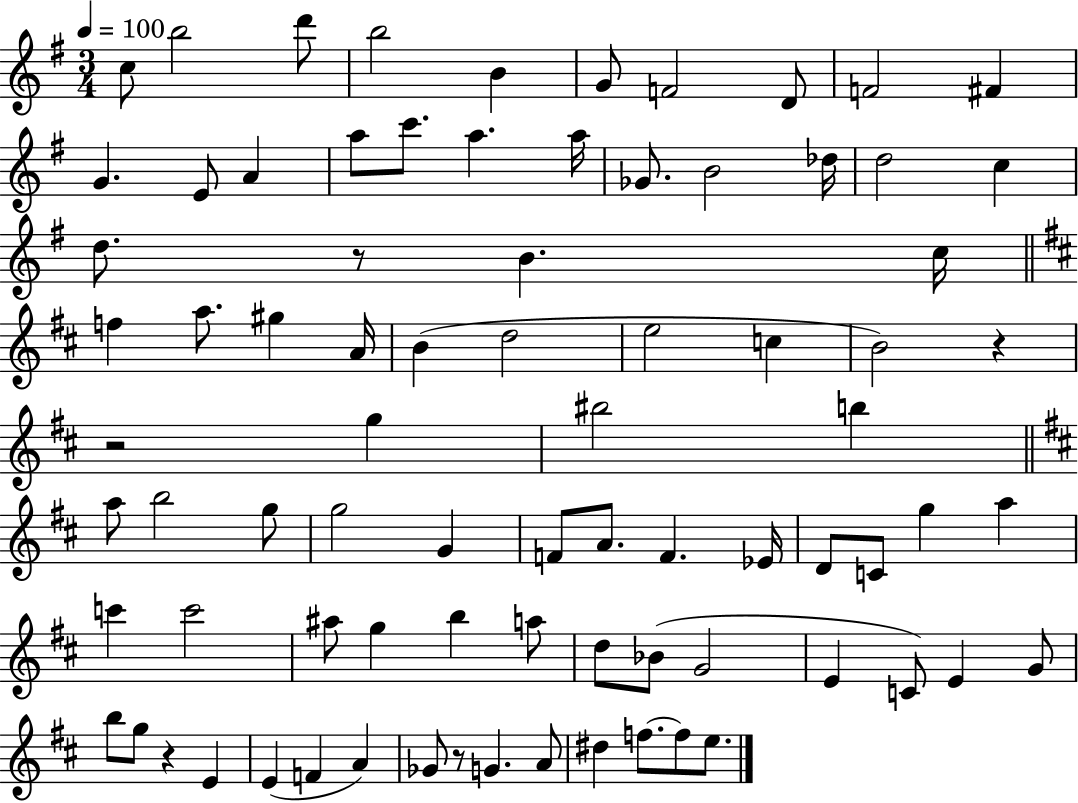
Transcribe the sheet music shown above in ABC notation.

X:1
T:
M:3/4
L:1/8
Q:1/4=100
K:G
c b4 d' | b4 B2 | G =F4 D | =F4 ^F2 |
G3 E A2 | a c'3/2 a3 a/2 | _G3/2 B4 _d/2 | d4 c2 |
d3/2 z B3 c/2 ||
K:Bm
=f2 a3/2 ^g2 A/2 | (B2 d4 | e4 =c2 | B4) z2 |
z4 g2 | ^b4 =b2 ||
K:Bm
a b4 g | g4 G2 | =F A3/2 =F3 _E/2 | D =C g2 a2 |
=c'2 =c'4 | ^a g2 b2 =a | d (_B G4 | E2 =C) E2 G |
b g z2 E2 | (E2 =F2 A2) | _G z =G3 A | ^d2 =f3/2- =f e3/2 |]